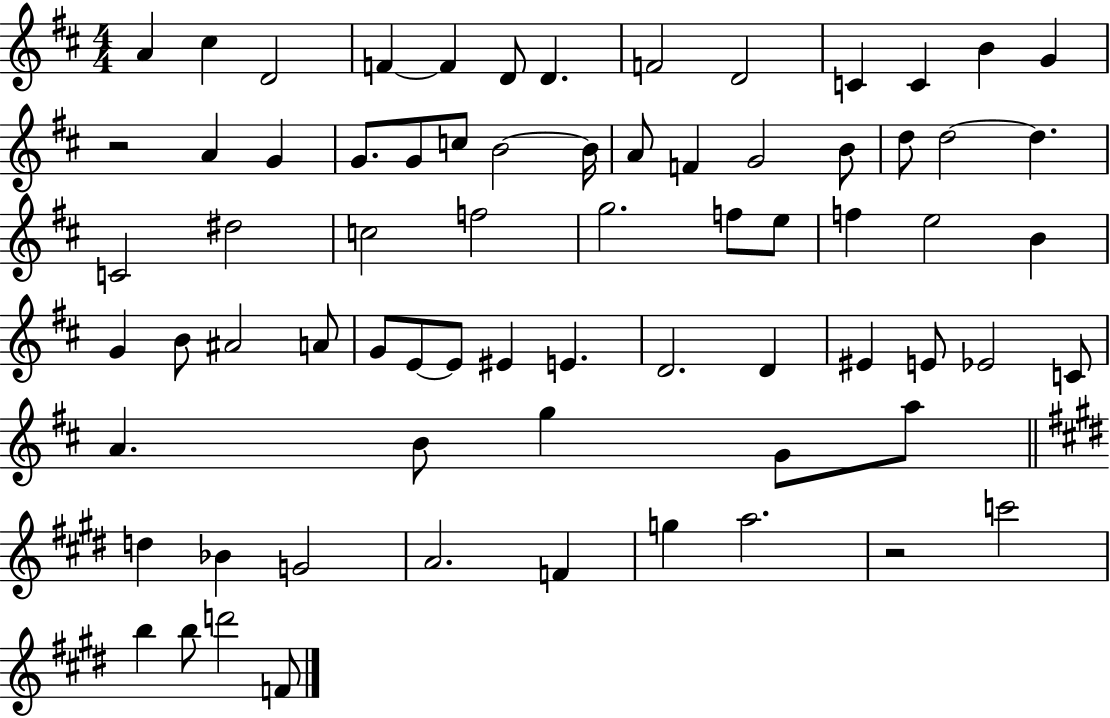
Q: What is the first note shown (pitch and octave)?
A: A4